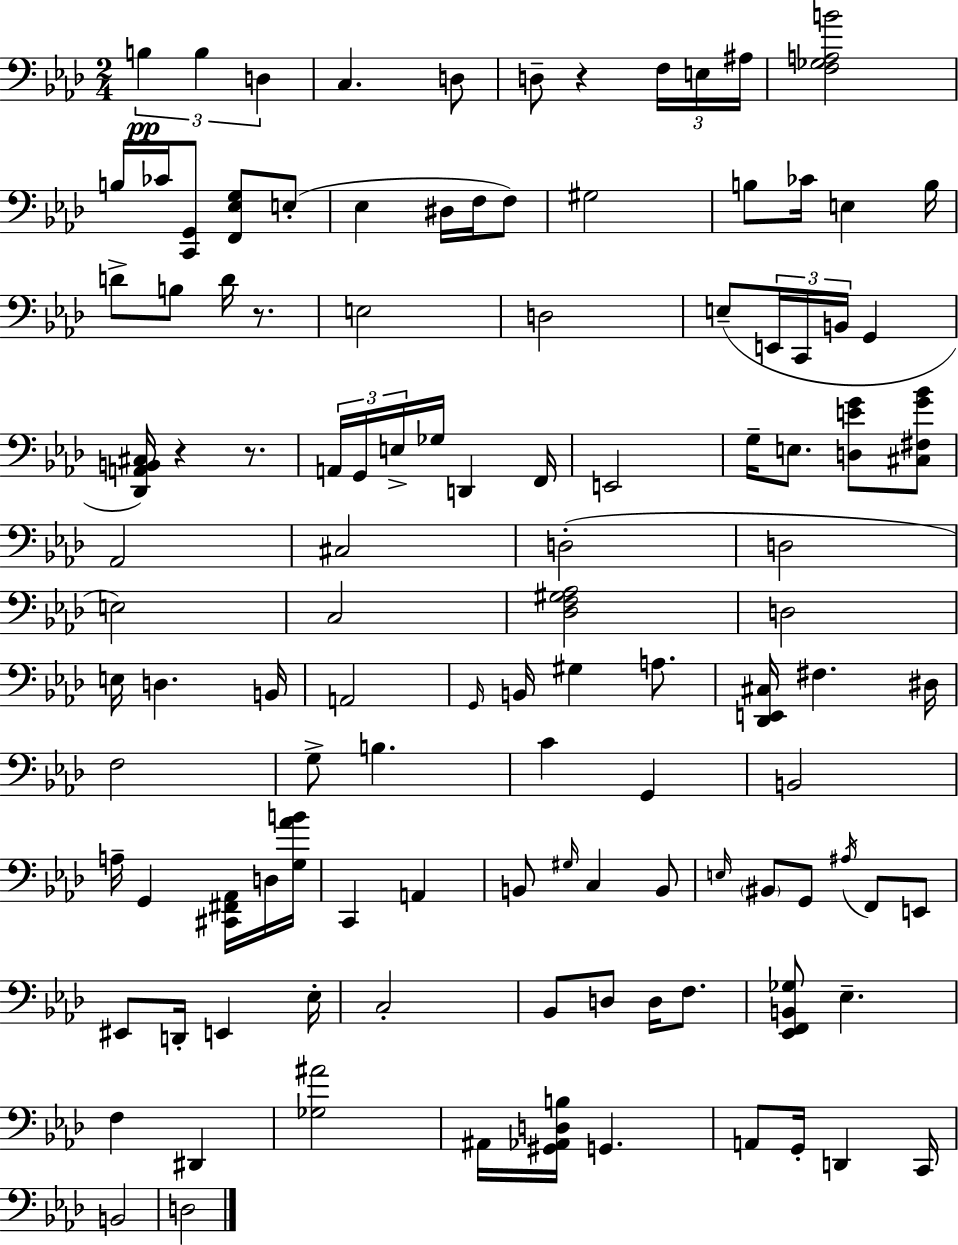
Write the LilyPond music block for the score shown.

{
  \clef bass
  \numericTimeSignature
  \time 2/4
  \key aes \major
  \tuplet 3/2 { b4\pp b4 d4 } | c4. d8 | d8-- r4 \tuplet 3/2 { f16 e16 ais16 } | <f ges a b'>2 | \break b16 ces'16 <c, g,>8 <f, ees g>8 e8-.( | ees4 dis16 f16 f8) | gis2 | b8 ces'16 e4 b16 | \break d'8-> b8 d'16 r8. | e2 | d2 | e8--( \tuplet 3/2 { e,16 c,16 b,16 } g,4 | \break <des, a, b, cis>16) r4 r8. | \tuplet 3/2 { a,16 g,16 e16-> } ges16 d,4 f,16 | e,2 | g16-- e8. <d e' g'>8 <cis fis g' bes'>8 | \break aes,2 | cis2 | d2-.( | d2 | \break e2) | c2 | <des f gis aes>2 | d2 | \break e16 d4. b,16 | a,2 | \grace { g,16 } b,16 gis4 a8. | <des, e, cis>16 fis4. dis16 | \break f2 | g8-> b4. | c'4 g,4 | b,2 | \break a16-- g,4 <cis, fis, aes,>16 d16 <g aes' b'>16 | c,4 a,4 | b,8 \grace { gis16 } c4 b,8 | \grace { e16 } \parenthesize bis,8 g,8 \acciaccatura { ais16 } f,8 e,8 | \break eis,8 d,16-. e,4 ees16-. | c2-. | bes,8 d8 d16 f8. | <ees, f, b, ges>8 ees4.-- | \break f4 dis,4 | <ges ais'>2 | ais,16 <gis, aes, d b>16 g,4. | a,8 g,16-. d,4 c,16 | \break b,2 | d2 | \bar "|."
}